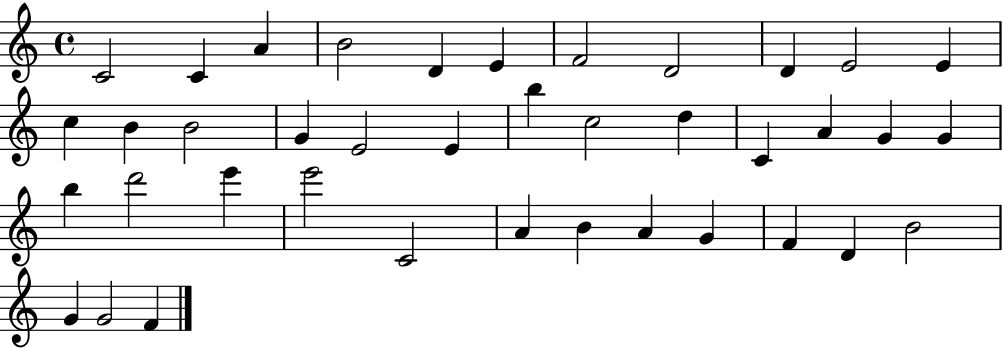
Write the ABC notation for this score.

X:1
T:
M:C
L:1/8
K:C
C4 C2 A2 | B4 D2 E2 | F4 D4 | D2 E4 E2 |
c2 B2 B4 | G2 E4 E2 | b2 c4 d2 | C2 A2 G2 G2 |
b2 d'4 e'2 | e'4 C4 | A2 B2 A2 G2 | F2 D2 B4 |
G2 G4 F2 |]